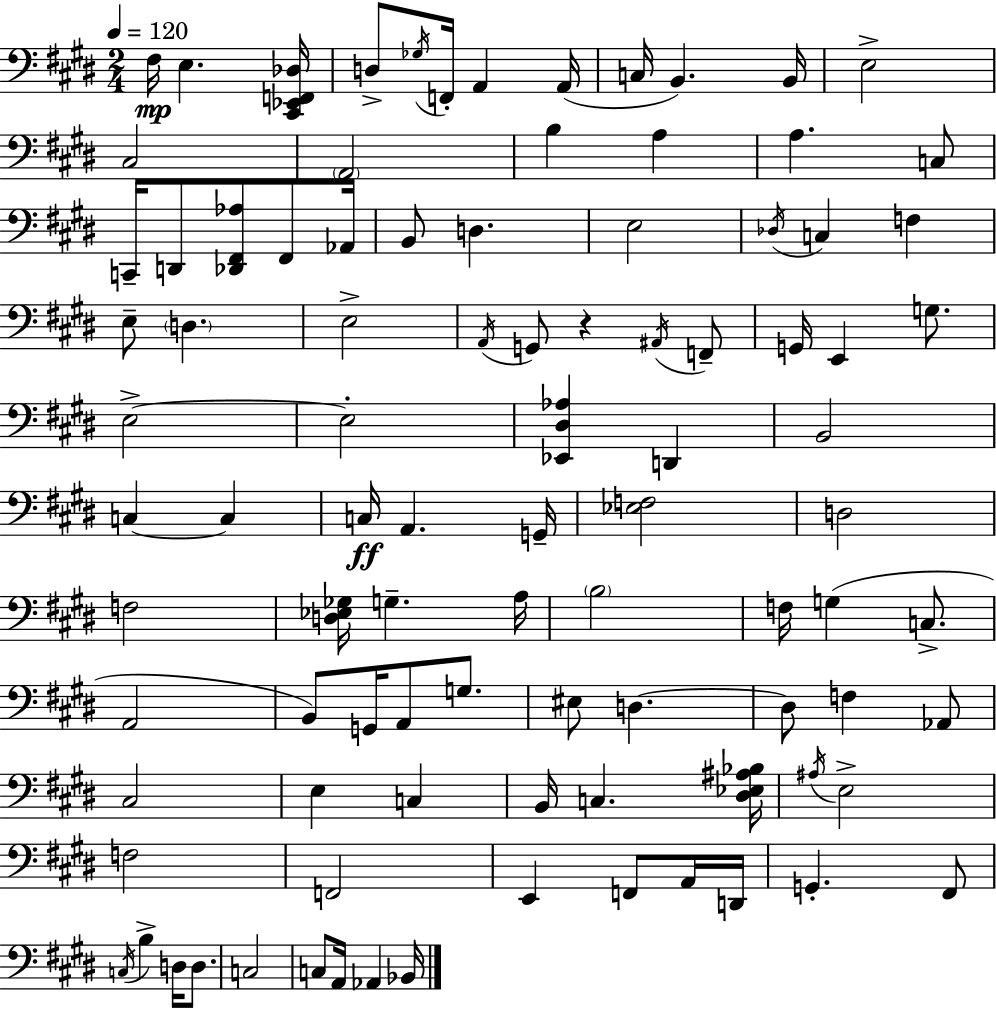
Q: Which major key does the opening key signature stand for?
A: E major